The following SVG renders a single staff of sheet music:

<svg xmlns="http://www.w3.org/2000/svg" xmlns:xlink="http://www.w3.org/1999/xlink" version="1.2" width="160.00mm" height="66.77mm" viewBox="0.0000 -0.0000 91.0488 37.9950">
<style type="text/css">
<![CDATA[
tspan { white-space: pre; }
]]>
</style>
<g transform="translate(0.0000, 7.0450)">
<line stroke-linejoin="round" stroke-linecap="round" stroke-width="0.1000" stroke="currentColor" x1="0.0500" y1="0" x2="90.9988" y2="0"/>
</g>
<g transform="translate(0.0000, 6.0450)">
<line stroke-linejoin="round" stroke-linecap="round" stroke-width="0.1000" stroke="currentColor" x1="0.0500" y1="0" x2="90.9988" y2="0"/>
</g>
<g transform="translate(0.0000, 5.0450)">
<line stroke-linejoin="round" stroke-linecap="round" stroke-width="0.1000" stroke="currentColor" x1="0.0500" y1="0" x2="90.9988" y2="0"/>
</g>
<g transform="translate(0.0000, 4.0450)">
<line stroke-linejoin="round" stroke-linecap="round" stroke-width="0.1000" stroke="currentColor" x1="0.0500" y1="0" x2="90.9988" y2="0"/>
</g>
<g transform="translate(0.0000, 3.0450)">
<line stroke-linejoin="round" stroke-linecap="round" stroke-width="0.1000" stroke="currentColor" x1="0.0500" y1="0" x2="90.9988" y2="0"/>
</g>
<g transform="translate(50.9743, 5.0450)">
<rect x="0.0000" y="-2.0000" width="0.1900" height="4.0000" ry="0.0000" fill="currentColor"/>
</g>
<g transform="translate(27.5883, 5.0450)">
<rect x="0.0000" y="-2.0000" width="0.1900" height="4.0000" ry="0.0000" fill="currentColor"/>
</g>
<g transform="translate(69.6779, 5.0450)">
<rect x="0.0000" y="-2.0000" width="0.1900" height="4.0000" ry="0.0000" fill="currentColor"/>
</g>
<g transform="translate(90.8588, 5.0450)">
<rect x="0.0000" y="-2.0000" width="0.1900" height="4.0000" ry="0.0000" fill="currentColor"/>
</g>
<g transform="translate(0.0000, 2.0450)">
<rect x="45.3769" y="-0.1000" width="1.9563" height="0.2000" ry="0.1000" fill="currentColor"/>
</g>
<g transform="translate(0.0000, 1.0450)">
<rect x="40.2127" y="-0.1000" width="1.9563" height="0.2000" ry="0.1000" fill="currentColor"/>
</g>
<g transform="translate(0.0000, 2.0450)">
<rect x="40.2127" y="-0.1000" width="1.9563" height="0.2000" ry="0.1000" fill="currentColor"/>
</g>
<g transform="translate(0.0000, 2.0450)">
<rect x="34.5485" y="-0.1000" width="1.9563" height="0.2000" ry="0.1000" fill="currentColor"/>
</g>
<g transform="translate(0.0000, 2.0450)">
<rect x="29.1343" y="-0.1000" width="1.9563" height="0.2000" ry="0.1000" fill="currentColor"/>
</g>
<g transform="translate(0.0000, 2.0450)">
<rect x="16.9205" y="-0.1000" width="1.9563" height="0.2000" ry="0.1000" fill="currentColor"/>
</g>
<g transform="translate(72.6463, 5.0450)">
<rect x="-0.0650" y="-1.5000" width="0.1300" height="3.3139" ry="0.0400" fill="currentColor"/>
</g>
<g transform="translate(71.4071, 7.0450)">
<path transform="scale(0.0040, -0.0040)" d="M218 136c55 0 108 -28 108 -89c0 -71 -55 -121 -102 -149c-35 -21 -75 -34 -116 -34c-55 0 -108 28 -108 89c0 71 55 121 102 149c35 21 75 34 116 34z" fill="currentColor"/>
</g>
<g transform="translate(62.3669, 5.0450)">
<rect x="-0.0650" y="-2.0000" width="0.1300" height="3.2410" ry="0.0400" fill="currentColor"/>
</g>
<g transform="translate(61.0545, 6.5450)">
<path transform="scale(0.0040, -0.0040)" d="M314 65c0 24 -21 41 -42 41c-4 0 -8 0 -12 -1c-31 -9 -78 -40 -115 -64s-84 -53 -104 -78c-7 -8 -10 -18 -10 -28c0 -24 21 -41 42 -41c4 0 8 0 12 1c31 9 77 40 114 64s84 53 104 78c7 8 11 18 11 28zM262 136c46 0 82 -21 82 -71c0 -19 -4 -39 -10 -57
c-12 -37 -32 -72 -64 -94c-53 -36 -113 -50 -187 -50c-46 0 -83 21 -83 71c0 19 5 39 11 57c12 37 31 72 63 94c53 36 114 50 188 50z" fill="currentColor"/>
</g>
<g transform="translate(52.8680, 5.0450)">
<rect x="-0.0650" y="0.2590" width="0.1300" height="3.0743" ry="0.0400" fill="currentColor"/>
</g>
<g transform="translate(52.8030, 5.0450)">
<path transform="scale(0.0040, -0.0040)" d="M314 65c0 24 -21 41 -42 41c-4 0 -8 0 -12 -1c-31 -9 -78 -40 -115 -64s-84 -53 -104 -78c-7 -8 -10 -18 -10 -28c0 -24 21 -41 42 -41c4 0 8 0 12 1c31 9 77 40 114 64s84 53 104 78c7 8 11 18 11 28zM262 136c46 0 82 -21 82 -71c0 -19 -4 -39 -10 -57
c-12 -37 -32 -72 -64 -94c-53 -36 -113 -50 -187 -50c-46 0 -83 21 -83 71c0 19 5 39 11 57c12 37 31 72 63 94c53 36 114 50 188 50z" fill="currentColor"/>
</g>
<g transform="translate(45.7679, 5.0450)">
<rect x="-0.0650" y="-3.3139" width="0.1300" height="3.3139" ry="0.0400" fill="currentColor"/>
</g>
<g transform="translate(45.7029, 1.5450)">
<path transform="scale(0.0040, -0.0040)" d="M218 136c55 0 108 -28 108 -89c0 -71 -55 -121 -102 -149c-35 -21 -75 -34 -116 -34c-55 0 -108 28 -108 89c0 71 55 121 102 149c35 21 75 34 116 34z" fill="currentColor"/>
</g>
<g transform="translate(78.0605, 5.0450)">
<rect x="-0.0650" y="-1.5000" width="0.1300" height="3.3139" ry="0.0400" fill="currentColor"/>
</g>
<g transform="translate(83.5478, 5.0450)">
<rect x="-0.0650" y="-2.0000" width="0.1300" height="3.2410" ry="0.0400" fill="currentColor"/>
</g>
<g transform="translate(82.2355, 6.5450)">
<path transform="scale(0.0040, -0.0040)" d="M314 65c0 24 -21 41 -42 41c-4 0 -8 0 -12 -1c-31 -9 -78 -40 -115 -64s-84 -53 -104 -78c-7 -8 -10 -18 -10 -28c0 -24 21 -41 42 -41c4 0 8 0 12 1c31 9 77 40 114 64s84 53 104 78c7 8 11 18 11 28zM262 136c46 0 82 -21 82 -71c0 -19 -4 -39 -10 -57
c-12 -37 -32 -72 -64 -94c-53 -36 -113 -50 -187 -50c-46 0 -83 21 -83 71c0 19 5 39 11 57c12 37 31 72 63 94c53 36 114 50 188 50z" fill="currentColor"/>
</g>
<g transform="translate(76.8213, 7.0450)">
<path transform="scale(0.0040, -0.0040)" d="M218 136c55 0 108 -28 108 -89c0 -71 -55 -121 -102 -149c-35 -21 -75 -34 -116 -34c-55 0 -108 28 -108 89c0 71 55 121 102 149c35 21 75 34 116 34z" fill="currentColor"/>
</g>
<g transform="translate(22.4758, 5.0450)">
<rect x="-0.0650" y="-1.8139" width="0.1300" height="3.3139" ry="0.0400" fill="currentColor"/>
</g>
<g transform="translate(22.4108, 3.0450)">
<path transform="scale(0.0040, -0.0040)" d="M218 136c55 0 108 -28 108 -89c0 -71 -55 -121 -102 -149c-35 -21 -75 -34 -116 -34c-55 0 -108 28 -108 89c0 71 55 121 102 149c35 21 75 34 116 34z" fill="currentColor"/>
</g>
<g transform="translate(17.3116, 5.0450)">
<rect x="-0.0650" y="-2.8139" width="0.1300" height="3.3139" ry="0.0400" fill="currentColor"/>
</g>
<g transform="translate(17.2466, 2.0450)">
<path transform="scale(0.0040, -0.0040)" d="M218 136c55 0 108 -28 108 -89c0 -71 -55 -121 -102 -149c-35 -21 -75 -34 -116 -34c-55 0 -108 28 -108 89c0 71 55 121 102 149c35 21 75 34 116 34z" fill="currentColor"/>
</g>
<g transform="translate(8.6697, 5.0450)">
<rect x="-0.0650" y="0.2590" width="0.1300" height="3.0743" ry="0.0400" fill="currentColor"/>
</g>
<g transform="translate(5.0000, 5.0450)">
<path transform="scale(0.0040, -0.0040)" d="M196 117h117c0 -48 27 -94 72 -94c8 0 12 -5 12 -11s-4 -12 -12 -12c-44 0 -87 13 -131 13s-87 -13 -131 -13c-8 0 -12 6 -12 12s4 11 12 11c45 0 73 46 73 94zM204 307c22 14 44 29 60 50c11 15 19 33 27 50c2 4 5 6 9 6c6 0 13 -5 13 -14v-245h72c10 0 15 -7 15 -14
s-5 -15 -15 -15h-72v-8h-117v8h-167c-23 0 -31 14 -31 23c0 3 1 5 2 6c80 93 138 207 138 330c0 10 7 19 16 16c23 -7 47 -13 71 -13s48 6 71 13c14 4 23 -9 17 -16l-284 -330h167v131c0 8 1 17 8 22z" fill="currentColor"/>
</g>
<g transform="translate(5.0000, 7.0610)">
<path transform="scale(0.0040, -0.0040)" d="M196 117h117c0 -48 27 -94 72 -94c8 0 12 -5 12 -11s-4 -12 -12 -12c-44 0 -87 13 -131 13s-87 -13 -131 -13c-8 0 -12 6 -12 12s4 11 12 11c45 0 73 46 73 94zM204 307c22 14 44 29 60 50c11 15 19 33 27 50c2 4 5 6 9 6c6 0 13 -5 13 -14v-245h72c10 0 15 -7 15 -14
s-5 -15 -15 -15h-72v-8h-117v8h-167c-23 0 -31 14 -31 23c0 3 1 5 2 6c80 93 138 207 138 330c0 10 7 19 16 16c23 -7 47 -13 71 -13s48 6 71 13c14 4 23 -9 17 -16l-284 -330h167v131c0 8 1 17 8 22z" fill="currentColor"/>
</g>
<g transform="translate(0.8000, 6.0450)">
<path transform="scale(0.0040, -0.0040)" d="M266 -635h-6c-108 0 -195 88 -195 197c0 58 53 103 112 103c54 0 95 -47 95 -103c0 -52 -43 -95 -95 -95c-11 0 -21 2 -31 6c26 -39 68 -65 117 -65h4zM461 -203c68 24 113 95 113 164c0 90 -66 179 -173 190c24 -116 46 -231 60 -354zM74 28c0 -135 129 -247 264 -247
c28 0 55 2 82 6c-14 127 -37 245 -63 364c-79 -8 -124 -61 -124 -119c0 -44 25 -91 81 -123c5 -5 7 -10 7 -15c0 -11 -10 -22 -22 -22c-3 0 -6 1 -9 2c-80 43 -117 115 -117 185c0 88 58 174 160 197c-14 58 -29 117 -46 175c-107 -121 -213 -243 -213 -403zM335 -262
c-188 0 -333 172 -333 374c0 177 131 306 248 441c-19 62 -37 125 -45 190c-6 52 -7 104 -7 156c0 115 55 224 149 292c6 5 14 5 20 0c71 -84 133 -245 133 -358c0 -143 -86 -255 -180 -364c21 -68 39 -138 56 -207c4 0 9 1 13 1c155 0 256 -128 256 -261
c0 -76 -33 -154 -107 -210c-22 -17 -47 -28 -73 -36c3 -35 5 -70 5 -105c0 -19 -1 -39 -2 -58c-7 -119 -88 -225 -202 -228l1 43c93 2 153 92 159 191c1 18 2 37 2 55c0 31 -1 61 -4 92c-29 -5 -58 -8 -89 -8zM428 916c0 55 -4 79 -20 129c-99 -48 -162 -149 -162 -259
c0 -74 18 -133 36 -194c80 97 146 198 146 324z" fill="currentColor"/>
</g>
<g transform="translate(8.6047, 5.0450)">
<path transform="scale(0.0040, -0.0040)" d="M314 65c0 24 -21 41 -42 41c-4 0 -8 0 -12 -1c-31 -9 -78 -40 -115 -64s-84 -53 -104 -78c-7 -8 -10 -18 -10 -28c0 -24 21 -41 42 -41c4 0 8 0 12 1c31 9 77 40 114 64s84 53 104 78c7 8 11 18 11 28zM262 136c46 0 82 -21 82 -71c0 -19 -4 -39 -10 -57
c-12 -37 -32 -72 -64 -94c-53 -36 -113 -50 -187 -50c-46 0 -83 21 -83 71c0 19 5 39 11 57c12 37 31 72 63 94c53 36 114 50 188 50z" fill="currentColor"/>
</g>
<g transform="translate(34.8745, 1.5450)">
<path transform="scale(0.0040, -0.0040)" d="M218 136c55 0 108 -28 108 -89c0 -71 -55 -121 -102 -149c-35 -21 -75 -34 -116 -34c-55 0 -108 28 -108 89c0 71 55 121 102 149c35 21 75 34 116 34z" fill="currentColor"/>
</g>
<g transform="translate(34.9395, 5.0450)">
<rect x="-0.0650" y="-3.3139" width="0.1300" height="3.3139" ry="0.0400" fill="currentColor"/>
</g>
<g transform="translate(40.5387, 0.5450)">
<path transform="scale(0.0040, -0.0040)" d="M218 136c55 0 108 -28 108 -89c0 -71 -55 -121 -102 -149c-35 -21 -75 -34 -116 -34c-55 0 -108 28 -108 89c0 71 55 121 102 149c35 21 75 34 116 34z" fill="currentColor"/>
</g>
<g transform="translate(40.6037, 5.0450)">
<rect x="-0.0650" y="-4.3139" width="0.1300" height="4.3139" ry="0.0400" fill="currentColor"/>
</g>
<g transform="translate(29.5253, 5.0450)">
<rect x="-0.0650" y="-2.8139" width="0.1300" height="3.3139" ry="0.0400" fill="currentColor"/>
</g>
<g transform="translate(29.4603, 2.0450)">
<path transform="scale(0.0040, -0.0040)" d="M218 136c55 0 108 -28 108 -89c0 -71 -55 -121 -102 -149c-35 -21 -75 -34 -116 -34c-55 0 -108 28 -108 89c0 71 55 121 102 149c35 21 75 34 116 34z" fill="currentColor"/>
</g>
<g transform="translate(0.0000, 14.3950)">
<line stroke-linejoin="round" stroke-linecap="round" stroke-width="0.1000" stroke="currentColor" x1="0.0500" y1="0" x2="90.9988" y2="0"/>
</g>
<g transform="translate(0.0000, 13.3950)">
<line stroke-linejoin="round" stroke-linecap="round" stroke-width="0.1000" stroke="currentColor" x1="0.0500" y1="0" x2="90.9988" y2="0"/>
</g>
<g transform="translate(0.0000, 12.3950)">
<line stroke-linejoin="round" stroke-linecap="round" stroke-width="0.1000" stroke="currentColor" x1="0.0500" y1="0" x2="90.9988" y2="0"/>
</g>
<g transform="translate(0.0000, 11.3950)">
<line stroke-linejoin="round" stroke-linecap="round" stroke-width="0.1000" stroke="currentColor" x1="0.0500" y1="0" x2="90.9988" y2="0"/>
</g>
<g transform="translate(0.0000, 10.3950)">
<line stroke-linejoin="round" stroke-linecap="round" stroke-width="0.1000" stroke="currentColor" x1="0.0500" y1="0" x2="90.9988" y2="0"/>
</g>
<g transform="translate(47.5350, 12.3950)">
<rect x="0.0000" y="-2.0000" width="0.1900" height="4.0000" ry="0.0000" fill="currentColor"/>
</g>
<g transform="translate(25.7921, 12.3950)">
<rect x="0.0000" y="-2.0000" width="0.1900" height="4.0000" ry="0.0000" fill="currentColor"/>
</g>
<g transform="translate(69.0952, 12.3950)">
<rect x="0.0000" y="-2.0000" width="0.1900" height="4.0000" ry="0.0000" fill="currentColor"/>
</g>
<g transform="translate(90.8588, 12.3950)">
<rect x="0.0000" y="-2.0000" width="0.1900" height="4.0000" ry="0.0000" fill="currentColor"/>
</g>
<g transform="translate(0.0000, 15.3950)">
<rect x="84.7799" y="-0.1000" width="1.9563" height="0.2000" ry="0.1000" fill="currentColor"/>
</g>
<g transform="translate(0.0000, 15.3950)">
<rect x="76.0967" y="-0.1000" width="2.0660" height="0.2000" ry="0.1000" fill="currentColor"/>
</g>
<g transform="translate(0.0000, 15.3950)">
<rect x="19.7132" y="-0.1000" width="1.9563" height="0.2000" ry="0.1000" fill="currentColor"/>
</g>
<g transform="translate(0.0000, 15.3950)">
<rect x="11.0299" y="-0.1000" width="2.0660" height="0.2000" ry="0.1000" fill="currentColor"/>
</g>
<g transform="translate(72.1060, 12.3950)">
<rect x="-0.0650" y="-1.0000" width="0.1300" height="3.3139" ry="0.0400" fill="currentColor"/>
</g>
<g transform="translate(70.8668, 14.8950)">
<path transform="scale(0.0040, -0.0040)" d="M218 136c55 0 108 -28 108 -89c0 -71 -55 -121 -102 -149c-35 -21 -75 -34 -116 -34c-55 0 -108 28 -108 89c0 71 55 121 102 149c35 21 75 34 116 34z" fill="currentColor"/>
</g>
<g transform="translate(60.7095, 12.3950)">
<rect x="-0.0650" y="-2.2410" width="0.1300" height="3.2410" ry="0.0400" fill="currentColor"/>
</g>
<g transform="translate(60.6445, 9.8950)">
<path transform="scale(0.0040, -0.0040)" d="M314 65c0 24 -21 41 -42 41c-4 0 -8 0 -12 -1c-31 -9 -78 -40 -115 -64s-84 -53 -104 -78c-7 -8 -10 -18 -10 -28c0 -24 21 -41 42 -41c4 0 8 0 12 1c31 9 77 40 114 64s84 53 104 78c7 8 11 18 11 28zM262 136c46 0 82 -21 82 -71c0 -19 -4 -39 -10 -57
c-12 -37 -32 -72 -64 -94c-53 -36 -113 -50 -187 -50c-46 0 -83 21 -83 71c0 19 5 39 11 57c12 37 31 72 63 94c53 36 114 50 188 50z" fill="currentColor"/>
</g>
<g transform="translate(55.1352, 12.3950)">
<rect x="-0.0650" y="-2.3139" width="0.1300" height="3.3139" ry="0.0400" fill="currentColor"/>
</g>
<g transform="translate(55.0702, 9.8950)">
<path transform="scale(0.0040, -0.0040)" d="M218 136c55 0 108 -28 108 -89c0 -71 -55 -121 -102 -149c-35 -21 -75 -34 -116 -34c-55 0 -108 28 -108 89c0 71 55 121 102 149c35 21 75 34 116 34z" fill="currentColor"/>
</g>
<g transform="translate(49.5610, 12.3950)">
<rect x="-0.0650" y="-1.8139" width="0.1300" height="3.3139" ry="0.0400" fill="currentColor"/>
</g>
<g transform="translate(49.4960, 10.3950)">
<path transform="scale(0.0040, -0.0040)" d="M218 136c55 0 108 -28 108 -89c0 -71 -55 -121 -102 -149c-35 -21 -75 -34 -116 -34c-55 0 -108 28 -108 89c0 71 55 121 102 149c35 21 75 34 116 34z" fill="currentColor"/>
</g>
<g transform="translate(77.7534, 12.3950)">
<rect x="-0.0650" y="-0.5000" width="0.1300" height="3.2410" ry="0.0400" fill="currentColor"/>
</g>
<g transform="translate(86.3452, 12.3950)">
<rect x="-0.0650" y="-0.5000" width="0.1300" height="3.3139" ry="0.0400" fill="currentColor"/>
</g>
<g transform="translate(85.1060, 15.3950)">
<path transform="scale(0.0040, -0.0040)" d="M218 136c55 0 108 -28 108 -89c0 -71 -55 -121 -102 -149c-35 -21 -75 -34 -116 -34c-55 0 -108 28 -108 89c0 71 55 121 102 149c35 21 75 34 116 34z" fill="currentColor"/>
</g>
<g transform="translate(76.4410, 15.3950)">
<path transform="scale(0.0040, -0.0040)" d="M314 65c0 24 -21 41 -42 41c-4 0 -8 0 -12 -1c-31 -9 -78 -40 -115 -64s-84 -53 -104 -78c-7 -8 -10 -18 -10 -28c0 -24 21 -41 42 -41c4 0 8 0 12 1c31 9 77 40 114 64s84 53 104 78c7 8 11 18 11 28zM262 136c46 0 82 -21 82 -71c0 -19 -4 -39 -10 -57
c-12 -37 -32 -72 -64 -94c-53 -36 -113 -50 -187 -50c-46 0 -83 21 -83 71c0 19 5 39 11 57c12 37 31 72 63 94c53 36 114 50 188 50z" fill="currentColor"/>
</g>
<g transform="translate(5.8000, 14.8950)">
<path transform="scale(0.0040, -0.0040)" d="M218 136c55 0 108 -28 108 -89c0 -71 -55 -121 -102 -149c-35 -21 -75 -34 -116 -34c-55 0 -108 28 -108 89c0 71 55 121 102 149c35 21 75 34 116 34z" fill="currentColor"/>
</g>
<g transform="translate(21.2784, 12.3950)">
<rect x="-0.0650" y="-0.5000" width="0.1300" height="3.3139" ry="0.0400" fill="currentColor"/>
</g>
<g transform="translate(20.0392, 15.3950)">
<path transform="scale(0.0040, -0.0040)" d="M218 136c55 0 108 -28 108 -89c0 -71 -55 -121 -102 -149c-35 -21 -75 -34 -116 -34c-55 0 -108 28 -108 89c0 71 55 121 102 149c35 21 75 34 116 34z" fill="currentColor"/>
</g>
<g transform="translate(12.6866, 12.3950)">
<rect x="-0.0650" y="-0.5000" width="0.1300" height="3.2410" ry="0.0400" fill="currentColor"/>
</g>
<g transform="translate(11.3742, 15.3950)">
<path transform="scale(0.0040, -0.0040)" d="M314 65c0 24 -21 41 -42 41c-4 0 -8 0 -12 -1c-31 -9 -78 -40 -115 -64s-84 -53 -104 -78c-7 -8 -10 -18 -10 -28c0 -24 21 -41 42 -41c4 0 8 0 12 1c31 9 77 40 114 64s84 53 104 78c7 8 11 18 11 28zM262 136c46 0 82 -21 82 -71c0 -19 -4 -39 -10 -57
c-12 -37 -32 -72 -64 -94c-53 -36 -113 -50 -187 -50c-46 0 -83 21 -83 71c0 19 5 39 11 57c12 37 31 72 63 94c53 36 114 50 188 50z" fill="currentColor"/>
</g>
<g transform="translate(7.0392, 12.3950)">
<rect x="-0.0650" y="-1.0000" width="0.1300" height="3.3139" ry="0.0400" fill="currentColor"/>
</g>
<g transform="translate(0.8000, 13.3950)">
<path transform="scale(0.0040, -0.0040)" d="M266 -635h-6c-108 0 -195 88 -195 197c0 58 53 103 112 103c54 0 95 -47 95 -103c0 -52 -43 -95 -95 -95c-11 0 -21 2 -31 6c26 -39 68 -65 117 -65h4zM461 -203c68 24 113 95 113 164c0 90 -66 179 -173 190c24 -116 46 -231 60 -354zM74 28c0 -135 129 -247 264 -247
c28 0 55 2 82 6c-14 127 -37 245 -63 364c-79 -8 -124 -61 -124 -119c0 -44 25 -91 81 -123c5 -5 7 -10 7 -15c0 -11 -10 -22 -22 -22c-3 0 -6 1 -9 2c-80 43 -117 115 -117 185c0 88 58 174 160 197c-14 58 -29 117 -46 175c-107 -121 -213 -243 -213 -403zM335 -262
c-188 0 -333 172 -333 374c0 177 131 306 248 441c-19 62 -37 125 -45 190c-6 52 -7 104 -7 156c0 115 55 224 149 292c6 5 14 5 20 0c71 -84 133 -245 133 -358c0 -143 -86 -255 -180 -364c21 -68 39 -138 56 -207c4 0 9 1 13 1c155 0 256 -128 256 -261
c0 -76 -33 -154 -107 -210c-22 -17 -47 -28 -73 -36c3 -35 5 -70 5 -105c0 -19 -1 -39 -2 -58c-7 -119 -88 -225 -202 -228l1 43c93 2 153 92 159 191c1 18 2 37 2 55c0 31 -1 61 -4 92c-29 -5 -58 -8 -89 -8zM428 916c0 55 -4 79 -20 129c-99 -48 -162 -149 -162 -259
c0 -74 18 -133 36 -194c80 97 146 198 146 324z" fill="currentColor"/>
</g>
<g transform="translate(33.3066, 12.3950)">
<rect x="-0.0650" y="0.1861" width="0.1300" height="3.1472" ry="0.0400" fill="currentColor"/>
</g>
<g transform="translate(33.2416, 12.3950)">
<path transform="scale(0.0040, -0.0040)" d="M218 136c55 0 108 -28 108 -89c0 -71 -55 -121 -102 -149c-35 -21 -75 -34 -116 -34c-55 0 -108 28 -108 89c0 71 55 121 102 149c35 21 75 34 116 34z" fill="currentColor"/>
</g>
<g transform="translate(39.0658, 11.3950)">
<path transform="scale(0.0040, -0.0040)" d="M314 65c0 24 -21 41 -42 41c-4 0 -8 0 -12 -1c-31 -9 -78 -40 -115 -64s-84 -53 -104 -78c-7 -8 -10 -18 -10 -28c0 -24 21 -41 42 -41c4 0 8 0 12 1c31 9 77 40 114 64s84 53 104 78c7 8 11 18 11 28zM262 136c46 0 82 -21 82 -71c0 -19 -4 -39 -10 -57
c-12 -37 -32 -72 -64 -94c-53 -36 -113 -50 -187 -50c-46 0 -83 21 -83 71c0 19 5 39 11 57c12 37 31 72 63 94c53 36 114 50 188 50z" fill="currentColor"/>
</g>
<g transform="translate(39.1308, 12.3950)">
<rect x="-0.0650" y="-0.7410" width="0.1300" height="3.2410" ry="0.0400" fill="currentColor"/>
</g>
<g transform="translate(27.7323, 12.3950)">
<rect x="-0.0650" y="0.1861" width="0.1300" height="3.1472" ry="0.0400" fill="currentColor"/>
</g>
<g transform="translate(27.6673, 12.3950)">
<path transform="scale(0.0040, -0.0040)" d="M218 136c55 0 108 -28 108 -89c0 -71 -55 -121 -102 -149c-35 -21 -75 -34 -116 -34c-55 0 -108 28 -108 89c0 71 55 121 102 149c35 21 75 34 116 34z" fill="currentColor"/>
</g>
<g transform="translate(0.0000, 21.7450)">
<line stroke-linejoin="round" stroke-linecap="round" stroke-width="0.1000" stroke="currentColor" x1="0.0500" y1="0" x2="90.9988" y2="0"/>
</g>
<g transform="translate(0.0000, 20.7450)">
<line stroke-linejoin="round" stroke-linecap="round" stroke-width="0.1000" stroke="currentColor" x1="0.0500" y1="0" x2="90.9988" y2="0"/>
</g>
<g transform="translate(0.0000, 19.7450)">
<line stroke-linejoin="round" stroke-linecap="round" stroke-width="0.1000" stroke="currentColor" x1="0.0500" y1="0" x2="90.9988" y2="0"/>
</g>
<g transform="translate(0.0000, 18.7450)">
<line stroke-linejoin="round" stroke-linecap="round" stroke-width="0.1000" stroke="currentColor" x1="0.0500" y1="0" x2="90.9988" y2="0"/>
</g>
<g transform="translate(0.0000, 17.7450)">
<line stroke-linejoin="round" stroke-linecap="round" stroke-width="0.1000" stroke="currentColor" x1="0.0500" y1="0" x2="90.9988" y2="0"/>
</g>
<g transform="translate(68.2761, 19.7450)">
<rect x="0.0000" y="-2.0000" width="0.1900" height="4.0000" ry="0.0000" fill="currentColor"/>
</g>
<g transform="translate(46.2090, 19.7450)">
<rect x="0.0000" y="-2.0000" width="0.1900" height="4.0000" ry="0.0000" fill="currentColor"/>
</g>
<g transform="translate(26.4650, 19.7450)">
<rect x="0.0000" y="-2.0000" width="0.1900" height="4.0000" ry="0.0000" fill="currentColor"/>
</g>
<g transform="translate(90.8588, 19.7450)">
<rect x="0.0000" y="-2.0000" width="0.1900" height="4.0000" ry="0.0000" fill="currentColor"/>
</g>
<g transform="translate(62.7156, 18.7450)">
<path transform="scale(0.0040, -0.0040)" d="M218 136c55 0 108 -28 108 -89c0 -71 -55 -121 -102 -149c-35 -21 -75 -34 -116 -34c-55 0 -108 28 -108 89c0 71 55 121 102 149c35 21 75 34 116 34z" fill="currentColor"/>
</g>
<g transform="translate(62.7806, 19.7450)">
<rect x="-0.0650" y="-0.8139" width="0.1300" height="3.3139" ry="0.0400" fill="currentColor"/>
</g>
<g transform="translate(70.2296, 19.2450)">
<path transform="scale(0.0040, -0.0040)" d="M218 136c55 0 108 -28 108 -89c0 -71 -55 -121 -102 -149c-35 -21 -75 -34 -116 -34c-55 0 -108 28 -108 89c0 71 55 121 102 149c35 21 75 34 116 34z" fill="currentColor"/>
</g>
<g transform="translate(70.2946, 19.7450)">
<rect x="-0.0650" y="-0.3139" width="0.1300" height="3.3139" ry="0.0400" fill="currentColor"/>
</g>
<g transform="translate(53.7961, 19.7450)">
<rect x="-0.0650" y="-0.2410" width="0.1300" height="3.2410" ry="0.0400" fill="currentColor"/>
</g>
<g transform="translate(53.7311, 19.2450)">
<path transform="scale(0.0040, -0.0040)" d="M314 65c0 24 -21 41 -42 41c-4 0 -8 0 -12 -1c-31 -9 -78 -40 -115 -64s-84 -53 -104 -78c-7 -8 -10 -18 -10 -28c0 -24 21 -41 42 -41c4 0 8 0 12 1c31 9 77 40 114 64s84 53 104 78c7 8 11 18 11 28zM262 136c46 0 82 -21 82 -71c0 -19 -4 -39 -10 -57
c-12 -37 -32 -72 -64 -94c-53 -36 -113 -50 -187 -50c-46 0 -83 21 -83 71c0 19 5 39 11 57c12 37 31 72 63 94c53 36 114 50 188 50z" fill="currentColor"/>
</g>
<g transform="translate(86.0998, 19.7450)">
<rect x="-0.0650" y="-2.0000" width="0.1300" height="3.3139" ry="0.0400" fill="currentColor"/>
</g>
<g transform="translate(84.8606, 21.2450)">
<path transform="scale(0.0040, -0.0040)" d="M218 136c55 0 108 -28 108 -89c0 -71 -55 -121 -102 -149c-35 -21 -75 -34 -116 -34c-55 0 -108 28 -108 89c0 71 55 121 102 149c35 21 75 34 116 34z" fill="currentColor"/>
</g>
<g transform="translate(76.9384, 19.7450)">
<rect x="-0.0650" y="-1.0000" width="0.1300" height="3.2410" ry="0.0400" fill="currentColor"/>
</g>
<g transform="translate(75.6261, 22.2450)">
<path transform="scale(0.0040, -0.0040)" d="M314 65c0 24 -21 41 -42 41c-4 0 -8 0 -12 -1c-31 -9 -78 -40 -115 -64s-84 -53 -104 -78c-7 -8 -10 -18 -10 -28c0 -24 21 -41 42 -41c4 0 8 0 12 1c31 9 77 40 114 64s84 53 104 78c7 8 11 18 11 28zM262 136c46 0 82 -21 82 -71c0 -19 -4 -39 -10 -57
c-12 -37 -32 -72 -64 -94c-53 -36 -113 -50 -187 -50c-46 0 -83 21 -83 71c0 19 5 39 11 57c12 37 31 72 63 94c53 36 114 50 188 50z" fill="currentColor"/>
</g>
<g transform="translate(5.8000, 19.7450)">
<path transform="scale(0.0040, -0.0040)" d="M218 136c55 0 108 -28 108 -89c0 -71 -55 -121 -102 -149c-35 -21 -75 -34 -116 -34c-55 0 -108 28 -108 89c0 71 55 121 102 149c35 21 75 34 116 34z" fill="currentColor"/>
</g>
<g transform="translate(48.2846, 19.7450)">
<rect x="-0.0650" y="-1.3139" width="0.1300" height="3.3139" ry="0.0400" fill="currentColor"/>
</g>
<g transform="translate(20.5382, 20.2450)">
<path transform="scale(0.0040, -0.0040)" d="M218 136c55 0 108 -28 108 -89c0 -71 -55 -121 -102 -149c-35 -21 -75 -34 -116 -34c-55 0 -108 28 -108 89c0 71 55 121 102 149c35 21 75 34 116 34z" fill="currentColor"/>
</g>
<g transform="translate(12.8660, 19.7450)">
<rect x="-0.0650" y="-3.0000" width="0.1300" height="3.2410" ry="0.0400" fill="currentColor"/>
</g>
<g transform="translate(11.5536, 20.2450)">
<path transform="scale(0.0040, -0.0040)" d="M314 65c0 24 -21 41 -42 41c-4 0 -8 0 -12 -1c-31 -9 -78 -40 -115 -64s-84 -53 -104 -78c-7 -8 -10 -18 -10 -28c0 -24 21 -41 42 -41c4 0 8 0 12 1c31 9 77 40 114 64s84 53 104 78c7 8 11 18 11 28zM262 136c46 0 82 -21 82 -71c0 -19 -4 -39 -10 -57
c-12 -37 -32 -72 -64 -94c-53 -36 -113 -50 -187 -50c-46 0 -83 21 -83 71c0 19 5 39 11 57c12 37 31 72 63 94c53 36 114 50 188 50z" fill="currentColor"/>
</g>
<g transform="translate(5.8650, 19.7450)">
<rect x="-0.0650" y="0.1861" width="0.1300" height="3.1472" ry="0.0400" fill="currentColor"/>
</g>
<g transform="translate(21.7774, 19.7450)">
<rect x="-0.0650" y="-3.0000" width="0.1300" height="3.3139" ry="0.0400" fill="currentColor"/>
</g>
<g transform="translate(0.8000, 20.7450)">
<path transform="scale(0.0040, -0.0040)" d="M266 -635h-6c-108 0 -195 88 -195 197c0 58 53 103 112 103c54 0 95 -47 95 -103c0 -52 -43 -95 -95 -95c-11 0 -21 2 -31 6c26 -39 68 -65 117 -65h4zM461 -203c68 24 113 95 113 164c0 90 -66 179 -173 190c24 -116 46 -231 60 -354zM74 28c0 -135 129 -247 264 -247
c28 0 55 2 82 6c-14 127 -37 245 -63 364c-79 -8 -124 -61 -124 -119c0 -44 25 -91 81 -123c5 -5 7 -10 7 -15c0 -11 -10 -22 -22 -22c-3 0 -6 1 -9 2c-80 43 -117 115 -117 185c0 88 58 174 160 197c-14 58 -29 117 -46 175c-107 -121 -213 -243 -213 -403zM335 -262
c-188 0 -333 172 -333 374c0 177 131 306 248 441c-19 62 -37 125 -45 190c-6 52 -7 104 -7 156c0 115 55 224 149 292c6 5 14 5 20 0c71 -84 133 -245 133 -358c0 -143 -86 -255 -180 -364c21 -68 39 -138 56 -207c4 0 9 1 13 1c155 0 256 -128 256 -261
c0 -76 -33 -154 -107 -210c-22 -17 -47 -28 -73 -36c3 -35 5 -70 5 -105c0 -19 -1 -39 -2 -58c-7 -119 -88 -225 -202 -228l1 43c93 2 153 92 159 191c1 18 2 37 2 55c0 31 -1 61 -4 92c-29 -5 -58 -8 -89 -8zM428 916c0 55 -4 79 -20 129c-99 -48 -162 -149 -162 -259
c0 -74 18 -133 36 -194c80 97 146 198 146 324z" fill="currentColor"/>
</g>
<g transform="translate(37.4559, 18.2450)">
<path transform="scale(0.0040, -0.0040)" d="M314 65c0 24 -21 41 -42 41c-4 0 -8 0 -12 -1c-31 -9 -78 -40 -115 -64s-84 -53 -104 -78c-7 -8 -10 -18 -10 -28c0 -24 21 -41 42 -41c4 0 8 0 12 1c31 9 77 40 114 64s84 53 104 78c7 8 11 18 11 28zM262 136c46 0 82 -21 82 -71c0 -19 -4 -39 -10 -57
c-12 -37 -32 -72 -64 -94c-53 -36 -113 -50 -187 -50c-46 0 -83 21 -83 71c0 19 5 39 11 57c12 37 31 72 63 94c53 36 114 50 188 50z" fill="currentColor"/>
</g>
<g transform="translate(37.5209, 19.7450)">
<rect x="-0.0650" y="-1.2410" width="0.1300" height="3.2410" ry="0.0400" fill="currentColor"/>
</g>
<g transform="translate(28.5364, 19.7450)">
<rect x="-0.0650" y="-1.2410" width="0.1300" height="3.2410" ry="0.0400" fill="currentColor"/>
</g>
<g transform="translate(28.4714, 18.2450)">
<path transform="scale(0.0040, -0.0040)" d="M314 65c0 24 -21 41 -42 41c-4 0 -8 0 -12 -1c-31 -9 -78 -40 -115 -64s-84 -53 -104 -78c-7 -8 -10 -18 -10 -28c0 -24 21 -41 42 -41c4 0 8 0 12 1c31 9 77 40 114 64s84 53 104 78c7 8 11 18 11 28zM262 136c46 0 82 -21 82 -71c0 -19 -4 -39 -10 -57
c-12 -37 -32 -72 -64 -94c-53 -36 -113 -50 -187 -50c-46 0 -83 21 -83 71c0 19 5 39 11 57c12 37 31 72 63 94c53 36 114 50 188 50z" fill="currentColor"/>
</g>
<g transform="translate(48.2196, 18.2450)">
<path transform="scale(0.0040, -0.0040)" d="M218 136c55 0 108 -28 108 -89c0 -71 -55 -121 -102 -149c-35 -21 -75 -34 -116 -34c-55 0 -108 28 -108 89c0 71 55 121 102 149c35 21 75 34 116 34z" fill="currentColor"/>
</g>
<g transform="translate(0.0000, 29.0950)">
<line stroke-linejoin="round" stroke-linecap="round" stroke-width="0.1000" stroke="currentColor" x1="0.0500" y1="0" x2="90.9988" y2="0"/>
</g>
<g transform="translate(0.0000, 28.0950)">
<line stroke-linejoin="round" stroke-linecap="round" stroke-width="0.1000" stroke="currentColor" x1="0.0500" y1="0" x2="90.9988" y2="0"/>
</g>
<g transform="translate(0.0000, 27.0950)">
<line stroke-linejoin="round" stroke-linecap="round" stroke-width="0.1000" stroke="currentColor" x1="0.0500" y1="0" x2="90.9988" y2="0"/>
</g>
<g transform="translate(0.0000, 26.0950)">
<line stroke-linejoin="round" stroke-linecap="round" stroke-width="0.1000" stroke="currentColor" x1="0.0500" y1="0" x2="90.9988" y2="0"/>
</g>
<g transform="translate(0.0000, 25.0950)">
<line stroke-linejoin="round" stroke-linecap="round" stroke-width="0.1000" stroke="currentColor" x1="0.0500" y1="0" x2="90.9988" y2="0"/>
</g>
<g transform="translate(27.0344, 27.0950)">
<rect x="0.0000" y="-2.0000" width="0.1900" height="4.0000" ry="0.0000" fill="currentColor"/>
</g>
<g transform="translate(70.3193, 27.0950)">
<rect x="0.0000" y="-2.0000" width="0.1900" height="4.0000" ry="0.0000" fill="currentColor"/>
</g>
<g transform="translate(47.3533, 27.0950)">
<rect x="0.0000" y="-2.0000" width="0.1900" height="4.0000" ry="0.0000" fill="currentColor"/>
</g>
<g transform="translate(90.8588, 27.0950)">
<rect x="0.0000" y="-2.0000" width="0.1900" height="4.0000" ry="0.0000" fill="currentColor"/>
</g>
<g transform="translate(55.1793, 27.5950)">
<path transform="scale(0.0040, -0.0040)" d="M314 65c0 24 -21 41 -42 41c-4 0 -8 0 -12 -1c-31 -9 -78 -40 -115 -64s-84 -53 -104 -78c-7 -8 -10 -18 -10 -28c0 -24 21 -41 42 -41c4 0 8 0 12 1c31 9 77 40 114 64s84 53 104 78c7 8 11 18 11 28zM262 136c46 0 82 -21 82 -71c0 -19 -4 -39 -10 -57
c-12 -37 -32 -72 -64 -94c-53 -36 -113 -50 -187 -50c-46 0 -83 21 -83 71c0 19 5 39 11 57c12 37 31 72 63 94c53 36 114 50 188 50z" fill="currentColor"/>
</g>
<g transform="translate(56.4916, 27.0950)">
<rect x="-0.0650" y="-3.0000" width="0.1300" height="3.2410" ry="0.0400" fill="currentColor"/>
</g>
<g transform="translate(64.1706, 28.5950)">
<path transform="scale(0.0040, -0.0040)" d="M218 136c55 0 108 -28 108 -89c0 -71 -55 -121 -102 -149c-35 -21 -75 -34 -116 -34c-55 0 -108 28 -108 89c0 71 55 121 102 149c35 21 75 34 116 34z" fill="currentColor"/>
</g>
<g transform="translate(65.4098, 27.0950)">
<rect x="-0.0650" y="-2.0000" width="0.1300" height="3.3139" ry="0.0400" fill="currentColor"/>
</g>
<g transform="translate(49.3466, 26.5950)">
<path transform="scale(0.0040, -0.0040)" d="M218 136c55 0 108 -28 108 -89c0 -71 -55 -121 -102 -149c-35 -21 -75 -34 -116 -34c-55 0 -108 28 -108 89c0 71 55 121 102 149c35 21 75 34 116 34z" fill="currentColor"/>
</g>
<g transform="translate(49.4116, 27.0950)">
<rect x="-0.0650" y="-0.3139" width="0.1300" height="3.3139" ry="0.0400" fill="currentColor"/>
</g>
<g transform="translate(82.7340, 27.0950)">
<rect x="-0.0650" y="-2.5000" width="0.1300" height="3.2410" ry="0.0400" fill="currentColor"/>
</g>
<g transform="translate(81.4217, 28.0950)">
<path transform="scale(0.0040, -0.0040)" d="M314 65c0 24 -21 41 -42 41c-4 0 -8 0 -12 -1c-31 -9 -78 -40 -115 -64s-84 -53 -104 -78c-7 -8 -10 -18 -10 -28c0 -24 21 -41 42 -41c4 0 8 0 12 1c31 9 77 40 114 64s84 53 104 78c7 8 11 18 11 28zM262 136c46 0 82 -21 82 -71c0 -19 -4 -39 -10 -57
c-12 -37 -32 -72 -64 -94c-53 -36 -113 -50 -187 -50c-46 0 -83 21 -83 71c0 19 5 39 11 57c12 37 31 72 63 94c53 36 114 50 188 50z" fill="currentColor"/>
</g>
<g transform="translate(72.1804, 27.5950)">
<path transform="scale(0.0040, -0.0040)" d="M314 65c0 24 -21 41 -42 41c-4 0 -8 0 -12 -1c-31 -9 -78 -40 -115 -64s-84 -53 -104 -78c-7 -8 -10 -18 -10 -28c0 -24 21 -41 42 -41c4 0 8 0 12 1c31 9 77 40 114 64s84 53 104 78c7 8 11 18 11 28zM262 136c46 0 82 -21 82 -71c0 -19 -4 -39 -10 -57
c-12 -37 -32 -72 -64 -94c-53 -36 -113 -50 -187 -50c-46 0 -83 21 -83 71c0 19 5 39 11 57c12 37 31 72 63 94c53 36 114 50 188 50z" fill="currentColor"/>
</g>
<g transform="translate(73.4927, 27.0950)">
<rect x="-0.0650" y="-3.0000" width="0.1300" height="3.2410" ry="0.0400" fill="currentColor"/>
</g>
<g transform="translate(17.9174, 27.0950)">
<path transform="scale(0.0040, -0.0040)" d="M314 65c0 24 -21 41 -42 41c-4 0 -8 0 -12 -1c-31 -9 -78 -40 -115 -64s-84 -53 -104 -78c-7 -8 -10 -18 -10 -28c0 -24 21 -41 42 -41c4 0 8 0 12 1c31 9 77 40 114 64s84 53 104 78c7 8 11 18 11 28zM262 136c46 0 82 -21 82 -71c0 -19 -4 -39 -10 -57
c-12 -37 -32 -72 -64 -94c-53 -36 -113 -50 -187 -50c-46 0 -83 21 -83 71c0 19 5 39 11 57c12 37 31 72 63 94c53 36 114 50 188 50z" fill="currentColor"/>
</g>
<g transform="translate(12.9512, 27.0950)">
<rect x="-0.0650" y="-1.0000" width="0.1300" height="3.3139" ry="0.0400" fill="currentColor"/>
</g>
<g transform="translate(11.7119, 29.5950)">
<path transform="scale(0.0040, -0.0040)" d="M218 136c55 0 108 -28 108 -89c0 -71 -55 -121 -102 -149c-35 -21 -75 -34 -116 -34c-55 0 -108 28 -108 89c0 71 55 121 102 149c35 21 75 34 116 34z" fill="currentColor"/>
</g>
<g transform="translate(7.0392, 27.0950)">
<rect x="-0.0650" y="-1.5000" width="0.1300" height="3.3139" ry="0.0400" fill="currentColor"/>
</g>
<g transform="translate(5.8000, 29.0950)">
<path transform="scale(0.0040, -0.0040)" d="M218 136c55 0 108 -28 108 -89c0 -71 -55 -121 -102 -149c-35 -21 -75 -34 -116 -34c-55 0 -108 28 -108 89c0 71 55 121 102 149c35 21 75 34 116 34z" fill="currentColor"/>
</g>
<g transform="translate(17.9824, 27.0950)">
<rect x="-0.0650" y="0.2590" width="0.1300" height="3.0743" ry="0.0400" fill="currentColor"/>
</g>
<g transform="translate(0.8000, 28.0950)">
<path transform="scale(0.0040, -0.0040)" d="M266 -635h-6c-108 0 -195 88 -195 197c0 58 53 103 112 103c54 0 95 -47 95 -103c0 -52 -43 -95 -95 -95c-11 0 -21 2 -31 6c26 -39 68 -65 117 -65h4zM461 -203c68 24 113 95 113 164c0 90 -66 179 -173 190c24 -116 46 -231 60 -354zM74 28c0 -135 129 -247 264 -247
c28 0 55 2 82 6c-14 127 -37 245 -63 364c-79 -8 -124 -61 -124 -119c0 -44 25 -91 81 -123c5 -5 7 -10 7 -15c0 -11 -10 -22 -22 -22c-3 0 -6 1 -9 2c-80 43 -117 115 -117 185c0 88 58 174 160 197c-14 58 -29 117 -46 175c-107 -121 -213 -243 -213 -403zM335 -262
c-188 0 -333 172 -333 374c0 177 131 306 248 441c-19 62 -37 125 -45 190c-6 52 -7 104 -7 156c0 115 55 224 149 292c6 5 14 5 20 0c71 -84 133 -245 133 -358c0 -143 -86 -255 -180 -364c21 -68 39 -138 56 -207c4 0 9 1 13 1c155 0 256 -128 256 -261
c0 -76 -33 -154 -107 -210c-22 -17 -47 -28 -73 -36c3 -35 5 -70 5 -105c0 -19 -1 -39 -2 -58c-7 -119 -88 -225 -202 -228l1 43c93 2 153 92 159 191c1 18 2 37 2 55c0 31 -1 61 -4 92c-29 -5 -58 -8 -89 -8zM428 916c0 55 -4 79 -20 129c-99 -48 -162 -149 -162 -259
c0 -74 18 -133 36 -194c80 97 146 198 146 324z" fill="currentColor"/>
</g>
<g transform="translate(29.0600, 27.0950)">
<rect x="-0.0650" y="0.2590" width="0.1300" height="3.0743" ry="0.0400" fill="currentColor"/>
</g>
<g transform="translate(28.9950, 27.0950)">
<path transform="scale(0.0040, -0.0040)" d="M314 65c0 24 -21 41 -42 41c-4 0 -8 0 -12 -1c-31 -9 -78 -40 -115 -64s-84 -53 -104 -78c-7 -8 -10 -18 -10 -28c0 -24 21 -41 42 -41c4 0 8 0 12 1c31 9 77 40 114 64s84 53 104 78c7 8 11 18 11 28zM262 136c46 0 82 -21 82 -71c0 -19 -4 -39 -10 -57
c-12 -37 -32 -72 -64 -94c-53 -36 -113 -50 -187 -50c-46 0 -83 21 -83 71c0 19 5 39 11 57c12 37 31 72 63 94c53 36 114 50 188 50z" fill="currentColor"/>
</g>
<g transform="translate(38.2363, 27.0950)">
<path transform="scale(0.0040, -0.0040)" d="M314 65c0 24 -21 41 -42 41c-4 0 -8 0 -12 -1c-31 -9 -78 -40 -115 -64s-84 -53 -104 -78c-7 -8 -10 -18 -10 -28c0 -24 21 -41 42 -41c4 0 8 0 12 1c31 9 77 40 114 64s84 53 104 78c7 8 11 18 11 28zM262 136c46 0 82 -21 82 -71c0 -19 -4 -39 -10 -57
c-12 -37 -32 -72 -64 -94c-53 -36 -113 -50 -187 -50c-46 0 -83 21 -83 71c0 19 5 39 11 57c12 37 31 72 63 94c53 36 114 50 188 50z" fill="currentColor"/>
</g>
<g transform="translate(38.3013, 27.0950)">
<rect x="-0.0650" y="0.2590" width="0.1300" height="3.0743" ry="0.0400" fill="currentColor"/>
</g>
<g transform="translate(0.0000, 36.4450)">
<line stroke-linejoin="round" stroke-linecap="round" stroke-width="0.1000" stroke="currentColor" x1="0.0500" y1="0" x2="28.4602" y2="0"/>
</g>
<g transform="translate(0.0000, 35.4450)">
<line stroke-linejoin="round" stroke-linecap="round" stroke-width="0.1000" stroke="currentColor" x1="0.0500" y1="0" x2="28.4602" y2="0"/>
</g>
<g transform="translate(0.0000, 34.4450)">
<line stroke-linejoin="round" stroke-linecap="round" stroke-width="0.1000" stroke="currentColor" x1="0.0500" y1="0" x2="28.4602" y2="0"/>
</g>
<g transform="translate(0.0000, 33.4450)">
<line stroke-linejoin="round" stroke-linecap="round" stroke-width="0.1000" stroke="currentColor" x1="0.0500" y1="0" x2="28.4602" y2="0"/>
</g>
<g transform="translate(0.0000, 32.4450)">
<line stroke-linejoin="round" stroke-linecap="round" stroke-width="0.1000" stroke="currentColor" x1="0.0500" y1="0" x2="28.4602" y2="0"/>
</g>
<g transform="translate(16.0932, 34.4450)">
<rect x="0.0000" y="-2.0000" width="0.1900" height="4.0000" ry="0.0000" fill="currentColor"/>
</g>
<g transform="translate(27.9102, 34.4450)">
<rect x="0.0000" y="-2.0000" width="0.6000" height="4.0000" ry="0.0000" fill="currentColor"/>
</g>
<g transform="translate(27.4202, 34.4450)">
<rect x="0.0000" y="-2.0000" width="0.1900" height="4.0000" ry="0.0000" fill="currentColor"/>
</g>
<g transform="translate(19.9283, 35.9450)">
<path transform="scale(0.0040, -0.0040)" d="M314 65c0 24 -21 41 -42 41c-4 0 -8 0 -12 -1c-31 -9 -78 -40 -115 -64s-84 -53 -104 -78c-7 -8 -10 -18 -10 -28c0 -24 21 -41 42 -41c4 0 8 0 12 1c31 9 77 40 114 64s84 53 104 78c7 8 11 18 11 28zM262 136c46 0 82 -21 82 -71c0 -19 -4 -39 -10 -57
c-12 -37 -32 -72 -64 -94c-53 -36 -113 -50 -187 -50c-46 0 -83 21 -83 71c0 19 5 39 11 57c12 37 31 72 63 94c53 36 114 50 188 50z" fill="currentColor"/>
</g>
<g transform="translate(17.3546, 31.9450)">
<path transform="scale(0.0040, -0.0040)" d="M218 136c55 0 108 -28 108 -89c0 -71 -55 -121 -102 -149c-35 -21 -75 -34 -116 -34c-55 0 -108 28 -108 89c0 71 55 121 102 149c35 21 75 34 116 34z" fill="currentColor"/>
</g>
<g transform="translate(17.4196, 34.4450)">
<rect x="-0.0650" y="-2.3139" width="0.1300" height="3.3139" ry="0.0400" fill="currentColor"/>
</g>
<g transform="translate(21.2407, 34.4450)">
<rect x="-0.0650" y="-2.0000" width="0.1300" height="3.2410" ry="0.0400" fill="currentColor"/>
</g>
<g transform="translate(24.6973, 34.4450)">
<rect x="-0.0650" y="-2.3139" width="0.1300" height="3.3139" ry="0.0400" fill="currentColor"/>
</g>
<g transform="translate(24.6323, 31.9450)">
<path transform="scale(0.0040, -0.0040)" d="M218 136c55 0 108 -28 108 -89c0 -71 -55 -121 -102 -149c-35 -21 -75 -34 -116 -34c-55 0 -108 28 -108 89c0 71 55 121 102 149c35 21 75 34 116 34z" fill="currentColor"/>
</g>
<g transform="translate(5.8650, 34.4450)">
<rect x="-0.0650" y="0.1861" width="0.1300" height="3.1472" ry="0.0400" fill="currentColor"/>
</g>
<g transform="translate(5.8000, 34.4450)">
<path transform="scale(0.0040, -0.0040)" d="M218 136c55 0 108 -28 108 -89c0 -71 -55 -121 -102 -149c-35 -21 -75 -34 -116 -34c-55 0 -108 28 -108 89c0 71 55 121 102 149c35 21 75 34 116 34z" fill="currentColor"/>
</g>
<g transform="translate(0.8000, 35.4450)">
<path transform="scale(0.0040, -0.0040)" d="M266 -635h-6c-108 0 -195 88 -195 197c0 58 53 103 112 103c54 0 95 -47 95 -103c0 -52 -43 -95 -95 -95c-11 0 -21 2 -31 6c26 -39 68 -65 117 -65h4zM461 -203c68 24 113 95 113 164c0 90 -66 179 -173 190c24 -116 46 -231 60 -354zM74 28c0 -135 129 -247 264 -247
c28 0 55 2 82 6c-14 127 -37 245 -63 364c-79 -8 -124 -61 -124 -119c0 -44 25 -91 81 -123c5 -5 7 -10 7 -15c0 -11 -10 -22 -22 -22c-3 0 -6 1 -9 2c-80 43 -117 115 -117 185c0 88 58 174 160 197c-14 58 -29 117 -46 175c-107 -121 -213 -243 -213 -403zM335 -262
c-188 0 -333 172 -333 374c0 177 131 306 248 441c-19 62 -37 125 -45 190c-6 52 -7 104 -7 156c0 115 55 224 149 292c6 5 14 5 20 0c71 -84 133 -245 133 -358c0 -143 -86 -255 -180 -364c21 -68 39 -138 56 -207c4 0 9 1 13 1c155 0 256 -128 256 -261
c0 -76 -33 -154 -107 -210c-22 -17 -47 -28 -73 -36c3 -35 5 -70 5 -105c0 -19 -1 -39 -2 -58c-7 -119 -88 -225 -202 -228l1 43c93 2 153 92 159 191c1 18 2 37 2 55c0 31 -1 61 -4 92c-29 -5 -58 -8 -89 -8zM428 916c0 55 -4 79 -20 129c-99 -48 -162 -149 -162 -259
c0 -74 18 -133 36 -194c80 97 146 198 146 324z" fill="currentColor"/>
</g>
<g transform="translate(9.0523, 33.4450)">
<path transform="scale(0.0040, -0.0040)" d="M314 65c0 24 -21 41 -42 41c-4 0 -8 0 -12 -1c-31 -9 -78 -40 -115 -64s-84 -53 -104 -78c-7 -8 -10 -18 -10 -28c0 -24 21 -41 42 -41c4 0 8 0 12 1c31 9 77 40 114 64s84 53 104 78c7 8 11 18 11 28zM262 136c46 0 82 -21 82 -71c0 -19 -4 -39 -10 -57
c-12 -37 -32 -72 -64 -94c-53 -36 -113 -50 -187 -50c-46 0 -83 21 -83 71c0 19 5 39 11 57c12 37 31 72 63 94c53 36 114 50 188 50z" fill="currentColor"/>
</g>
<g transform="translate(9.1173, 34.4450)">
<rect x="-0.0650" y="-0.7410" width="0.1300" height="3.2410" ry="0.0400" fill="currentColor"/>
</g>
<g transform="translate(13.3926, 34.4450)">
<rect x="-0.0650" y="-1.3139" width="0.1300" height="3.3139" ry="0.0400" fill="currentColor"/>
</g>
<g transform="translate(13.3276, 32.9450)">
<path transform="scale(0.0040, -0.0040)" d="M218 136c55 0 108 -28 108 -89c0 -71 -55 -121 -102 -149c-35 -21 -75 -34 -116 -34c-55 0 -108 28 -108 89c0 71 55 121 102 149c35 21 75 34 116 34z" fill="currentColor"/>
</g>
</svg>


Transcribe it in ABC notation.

X:1
T:
M:4/4
L:1/8
K:C
B4 a2 f2 | a2 b2 d'2 b2 | B4 F4 | E2 E2 F4 |
D2 C4 C2 | B2 B2 d4 | f2 g2 g4 | D2 C4 C2 |
B2 A4 A2 | e4 e4 | e2 c4 d2 | c2 D4 F2 |
E2 D2 B4 | B4 B4 | c2 A4 F2 | A4 G4 |
B2 d4 e2 | g2 F4 g2 |]